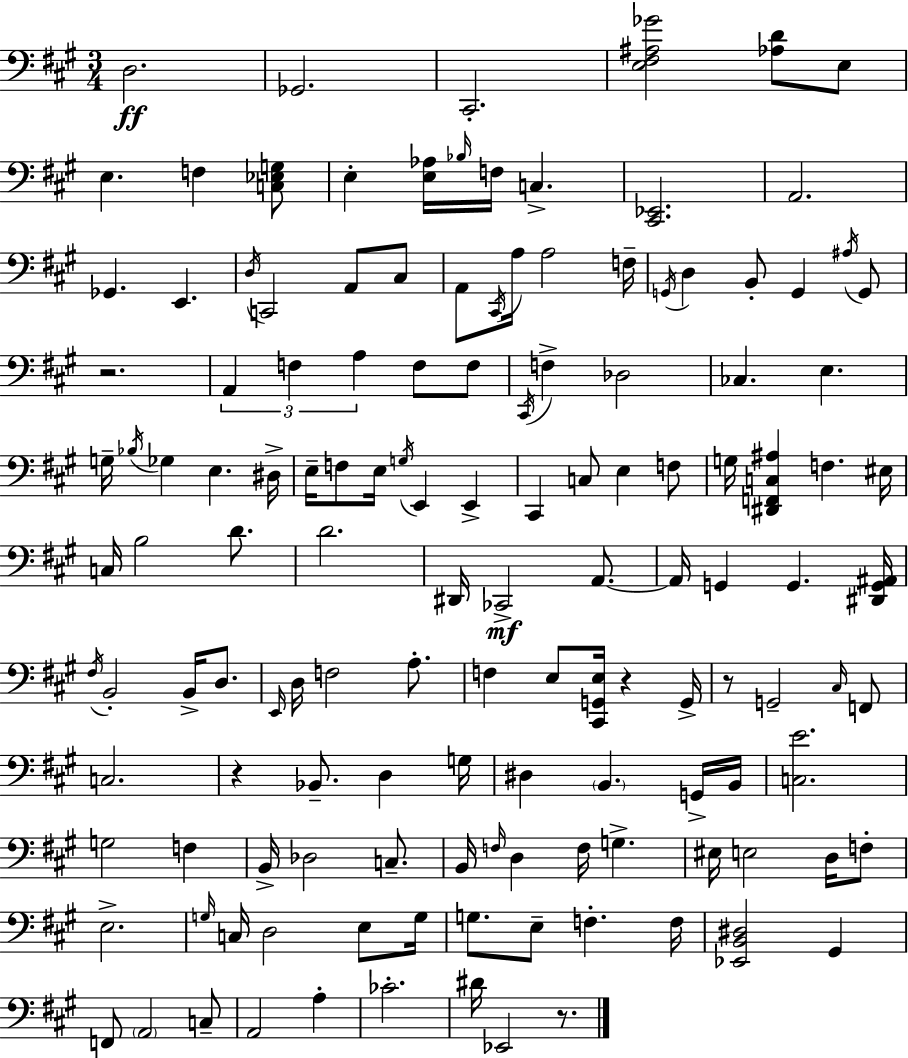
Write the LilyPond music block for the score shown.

{
  \clef bass
  \numericTimeSignature
  \time 3/4
  \key a \major
  d2.\ff | ges,2. | cis,2.-. | <e fis ais ges'>2 <aes d'>8 e8 | \break e4. f4 <c ees g>8 | e4-. <e aes>16 \grace { bes16 } f16 c4.-> | <cis, ees,>2. | a,2. | \break ges,4. e,4. | \acciaccatura { d16 } c,2 a,8 cis8 | a,8 \acciaccatura { cis,16 } a16 a2 f16-- | \acciaccatura { g,16 } d4 b,8-. g,4 \acciaccatura { ais16 } g,8 | \break r2. | \tuplet 3/2 { a,4 f4 a4 } f8 f8 | \acciaccatura { cis,16 } f4-> des2 | ces4. e4. | \break g16-- \acciaccatura { bes16 } ges4 e4. dis16-> | e16-- f8 e16 \acciaccatura { g16 } e,4 e,4-> | cis,4 c8 e4 f8 | g16 <dis, f, c ais>4 f4. eis16 | \break c16 b2 d'8. | d'2. | dis,16 ces,2->\mf a,8.~ | a,16 g,4 g,4. <dis, g, ais,>16 | \break \acciaccatura { fis16 } b,2-. b,16-> d8. | \grace { e,16 } d16 f2 a8.-. | f4 e8 <cis, g, e>16 r4 g,16-> | r8 g,2-- \grace { cis16 } f,8 | \break c2. | r4 bes,8.-- d4 g16 | dis4 \parenthesize b,4. g,16-> b,16 | <c e'>2. | \break g2 f4 | b,16-> des2 c8.-- | b,16 \grace { f16 } d4 f16 g4.-> | eis16 e2 d16 f8-. | \break e2.-> | \grace { g16 } c16 d2 e8 g16 | g8. e8-- f4.-. f16 | <ees, b, dis>2 gis,4 | \break f,8 \parenthesize a,2 c8-- | a,2 a4-. | ces'2.-. | dis'16 ees,2 r8. | \break \bar "|."
}